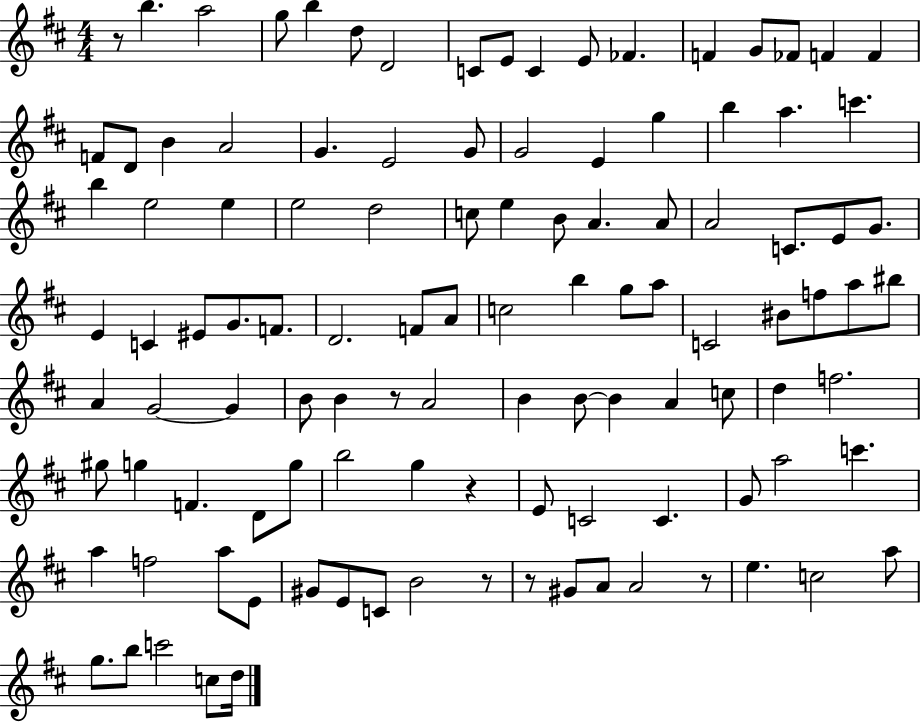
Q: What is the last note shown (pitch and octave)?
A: D5